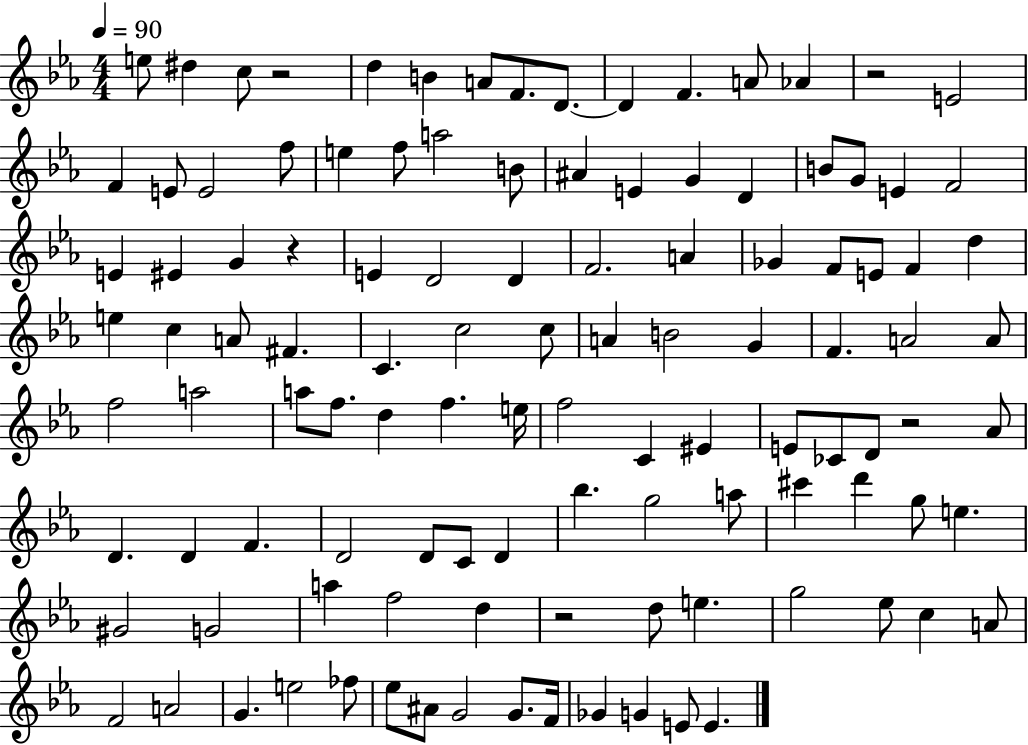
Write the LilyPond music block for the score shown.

{
  \clef treble
  \numericTimeSignature
  \time 4/4
  \key ees \major
  \tempo 4 = 90
  e''8 dis''4 c''8 r2 | d''4 b'4 a'8 f'8. d'8.~ | d'4 f'4. a'8 aes'4 | r2 e'2 | \break f'4 e'8 e'2 f''8 | e''4 f''8 a''2 b'8 | ais'4 e'4 g'4 d'4 | b'8 g'8 e'4 f'2 | \break e'4 eis'4 g'4 r4 | e'4 d'2 d'4 | f'2. a'4 | ges'4 f'8 e'8 f'4 d''4 | \break e''4 c''4 a'8 fis'4. | c'4. c''2 c''8 | a'4 b'2 g'4 | f'4. a'2 a'8 | \break f''2 a''2 | a''8 f''8. d''4 f''4. e''16 | f''2 c'4 eis'4 | e'8 ces'8 d'8 r2 aes'8 | \break d'4. d'4 f'4. | d'2 d'8 c'8 d'4 | bes''4. g''2 a''8 | cis'''4 d'''4 g''8 e''4. | \break gis'2 g'2 | a''4 f''2 d''4 | r2 d''8 e''4. | g''2 ees''8 c''4 a'8 | \break f'2 a'2 | g'4. e''2 fes''8 | ees''8 ais'8 g'2 g'8. f'16 | ges'4 g'4 e'8 e'4. | \break \bar "|."
}